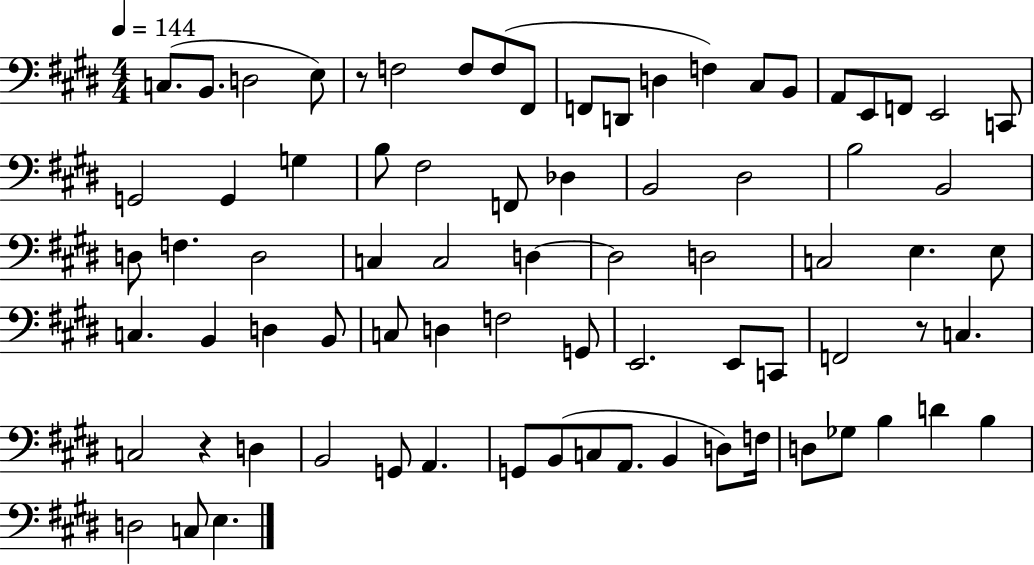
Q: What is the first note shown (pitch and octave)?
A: C3